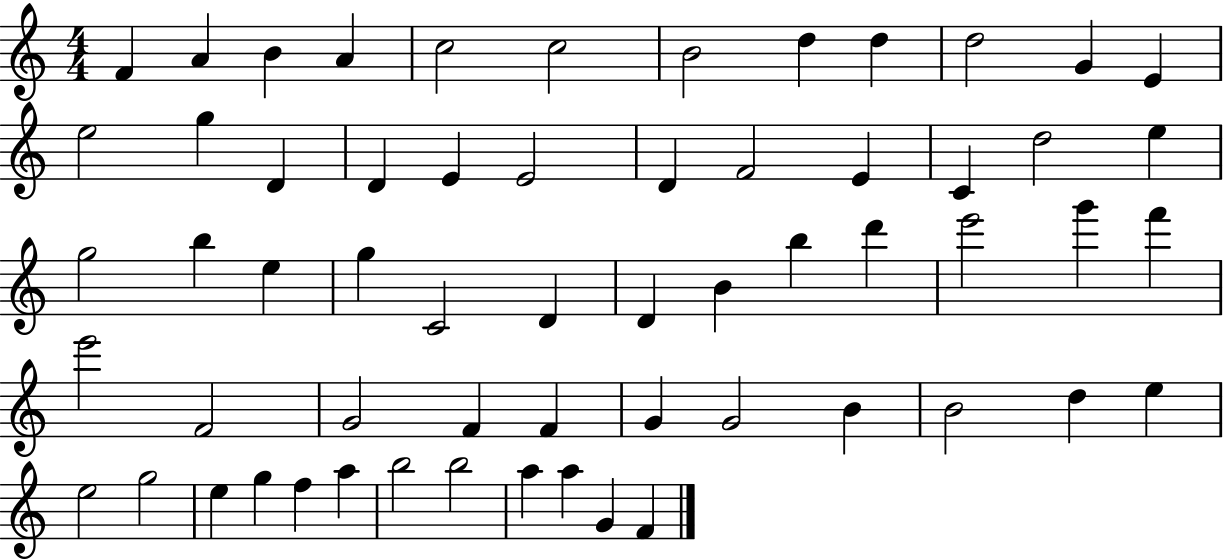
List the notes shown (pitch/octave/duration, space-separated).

F4/q A4/q B4/q A4/q C5/h C5/h B4/h D5/q D5/q D5/h G4/q E4/q E5/h G5/q D4/q D4/q E4/q E4/h D4/q F4/h E4/q C4/q D5/h E5/q G5/h B5/q E5/q G5/q C4/h D4/q D4/q B4/q B5/q D6/q E6/h G6/q F6/q E6/h F4/h G4/h F4/q F4/q G4/q G4/h B4/q B4/h D5/q E5/q E5/h G5/h E5/q G5/q F5/q A5/q B5/h B5/h A5/q A5/q G4/q F4/q